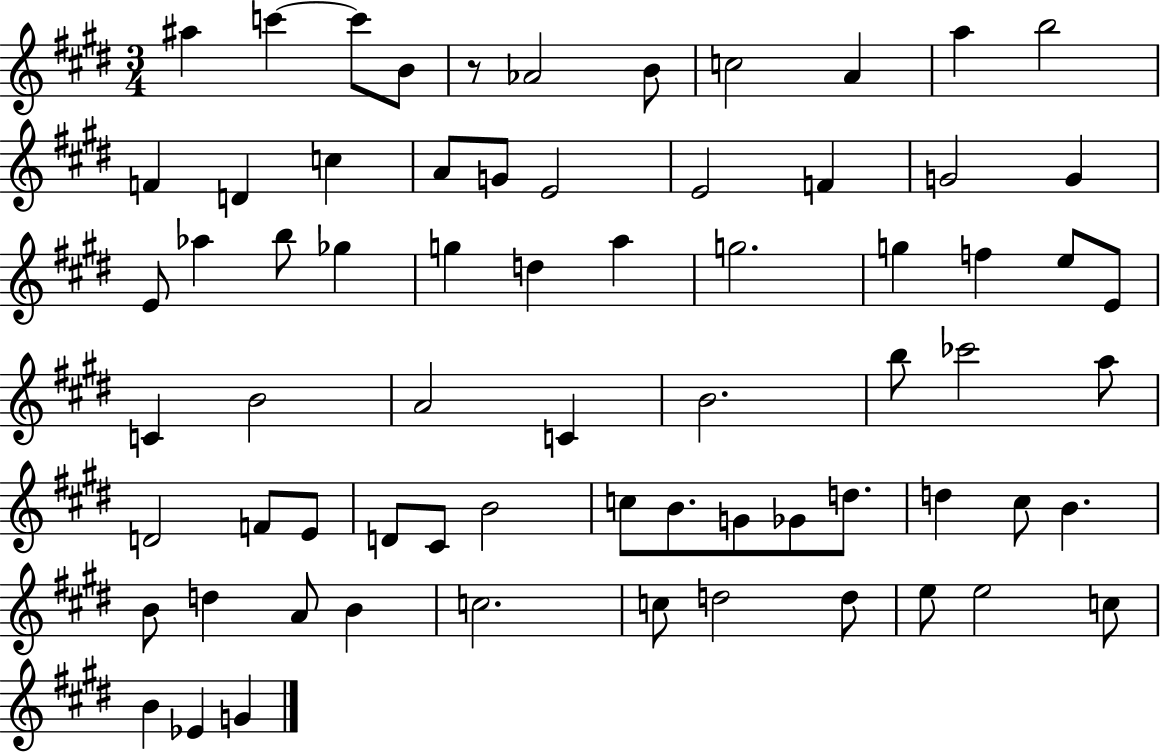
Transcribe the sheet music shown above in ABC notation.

X:1
T:
M:3/4
L:1/8
K:E
^a2 =c'2- =c' B | z _A4 B | =c4 A2 | a2 b4 |
=F2 =D2 =c2 | A =G E4 | E4 =F2 | =G4 =G2 |
E _a2 b _g2 | =g2 =d2 a2 | =g6 | =g2 =f2 e E |
=C2 B4 | A4 =C2 | B6 | b _c'4 a |
=D4 =F E | =D C B4 | =c B3/2 =G _G =d3/2 | =d2 c B3 |
B =d2 A B2 | =c6 | =c =d4 =d | e e4 =c |
B2 _E2 =G2 |]